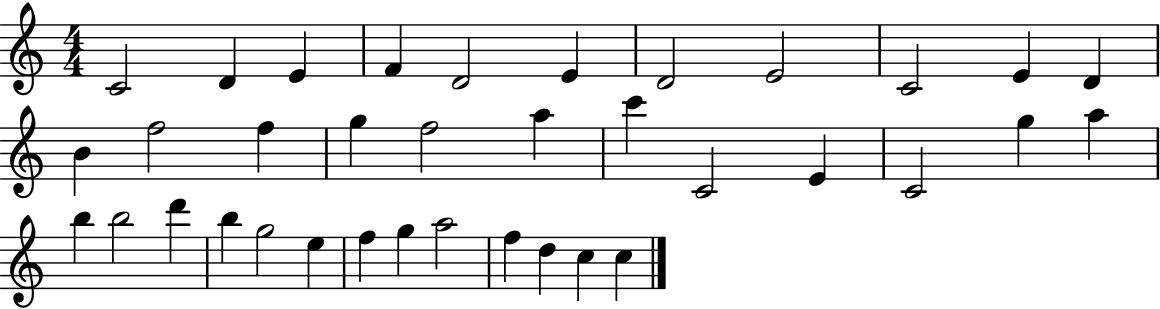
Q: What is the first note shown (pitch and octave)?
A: C4